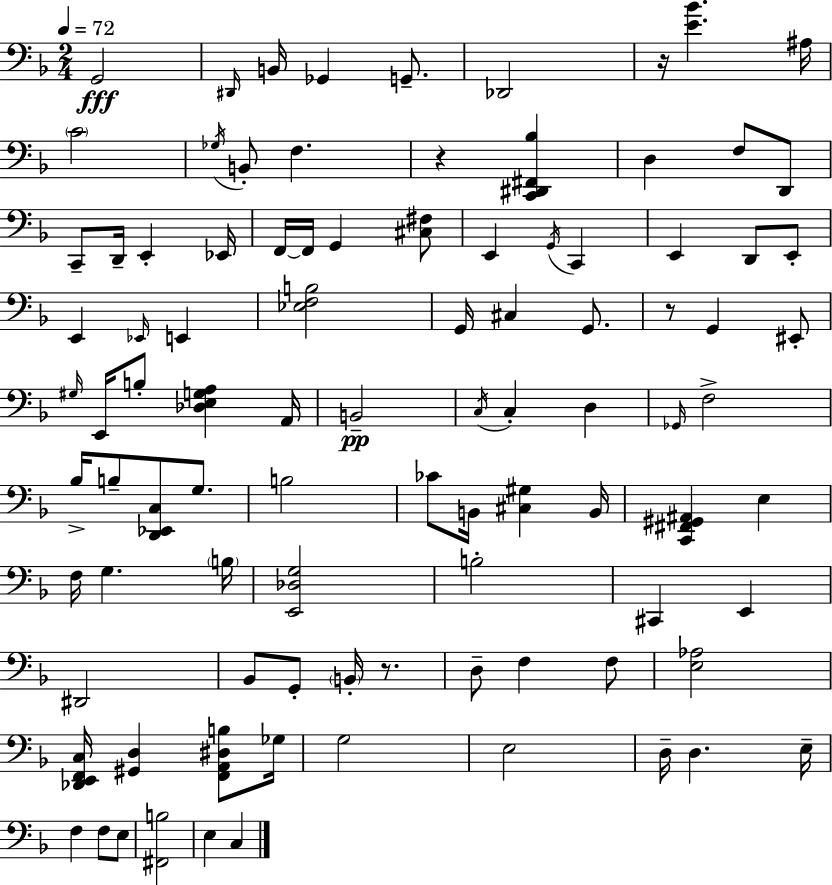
{
  \clef bass
  \numericTimeSignature
  \time 2/4
  \key f \major
  \tempo 4 = 72
  g,2\fff | \grace { dis,16 } b,16 ges,4 g,8.-- | des,2 | r16 <e' bes'>4. ais16 | \break \parenthesize c'2 | \acciaccatura { ges16 } b,8-. f4. | r4 <c, dis, fis, bes>4 | d4 f8 d,8 | \break c,8-- d,16-- e,4-. ees,16 | f,16~ f,16 g,4 <cis fis>8 | e,4 \acciaccatura { g,16 } c,4 | e,4 d,8 e,8-. | \break e,4 \grace { ees,16 } e,4 | <ees f b>2 | g,16 cis4 g,8. | r8 g,4 eis,8-. | \break \grace { gis16 } e,16 b8-. <des e g a>4 a,16 | b,2--\pp | \acciaccatura { c16 } c4-. d4 | \grace { ges,16 } f2-> | \break bes16-> b8-- <d, ees, c>8 g8. | b2 | ces'8 b,16 <cis gis>4 b,16 | <c, fis, gis, ais,>4 e4 | \break f16 g4. \parenthesize b16 | <e, des g>2 | b2-. | cis,4 e,4 | \break dis,2 | bes,8 g,8-. \parenthesize b,16-. r8. | d8-- f4 f8 | <e aes>2 | \break <des, e, f, c>16 <gis, d>4 <f, a, dis b>8 ges16 | g2 | e2 | d16-- d4. e16-- | \break f4 f8 e8 | <fis, b>2 | e4 c4 | \bar "|."
}